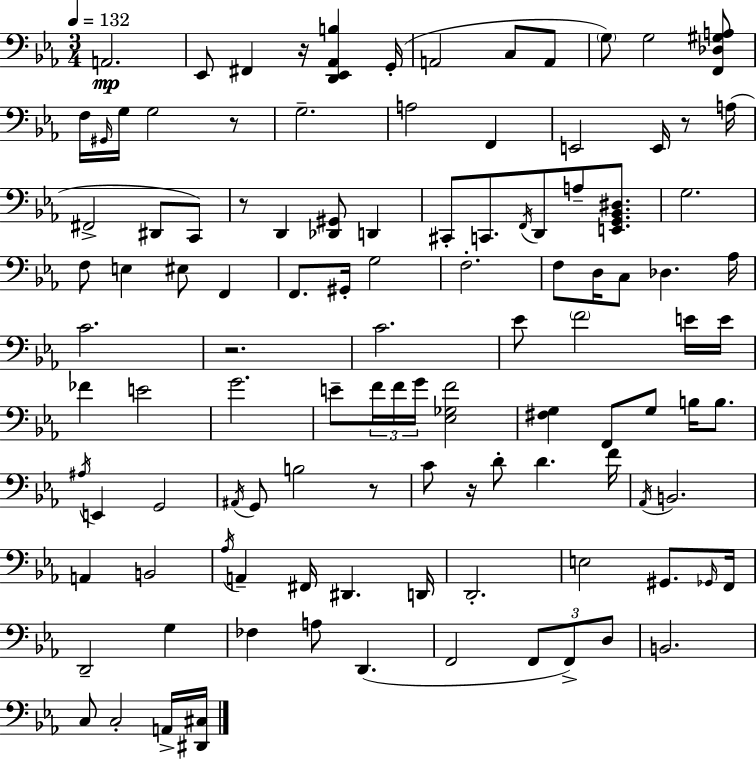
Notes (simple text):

A2/h. Eb2/e F#2/q R/s [D2,Eb2,Ab2,B3]/q G2/s A2/h C3/e A2/e G3/e G3/h [F2,Db3,G#3,A3]/e F3/s {G#2/s} G3/s G3/h R/e G3/h. A3/h F2/q E2/h E2/s R/e A3/s F#2/h D#2/e C2/e R/e D2/q [Db2,G#2]/e D2/q C#2/e C2/e. {F2/s} D2/e A3/e [E2,G2,Bb2,D#3]/e. G3/h. F3/e E3/q E#3/e F2/q F2/e. G#2/s G3/h F3/h. F3/e D3/s C3/e Db3/q. Ab3/s C4/h. R/h. C4/h. Eb4/e F4/h E4/s E4/s Fb4/q E4/h G4/h. E4/e 3(F4/s F4/s G4/s) [Eb3,Gb3,F4]/h [F#3,G3]/q F2/e G3/e B3/s B3/e. {A#3/s} E2/q G2/h {A#2/s} G2/e B3/h R/e C4/e R/s D4/e D4/q. F4/s {Ab2/s} B2/h. A2/q B2/h {Ab3/s} A2/q F#2/s D#2/q. D2/s D2/h. E3/h G#2/e. {Gb2/s} F2/s D2/h G3/q Fb3/q A3/e D2/q. F2/h 3(F2/e F2/e D3/e) B2/h. C3/e C3/h A2/s [D#2,C#3]/s